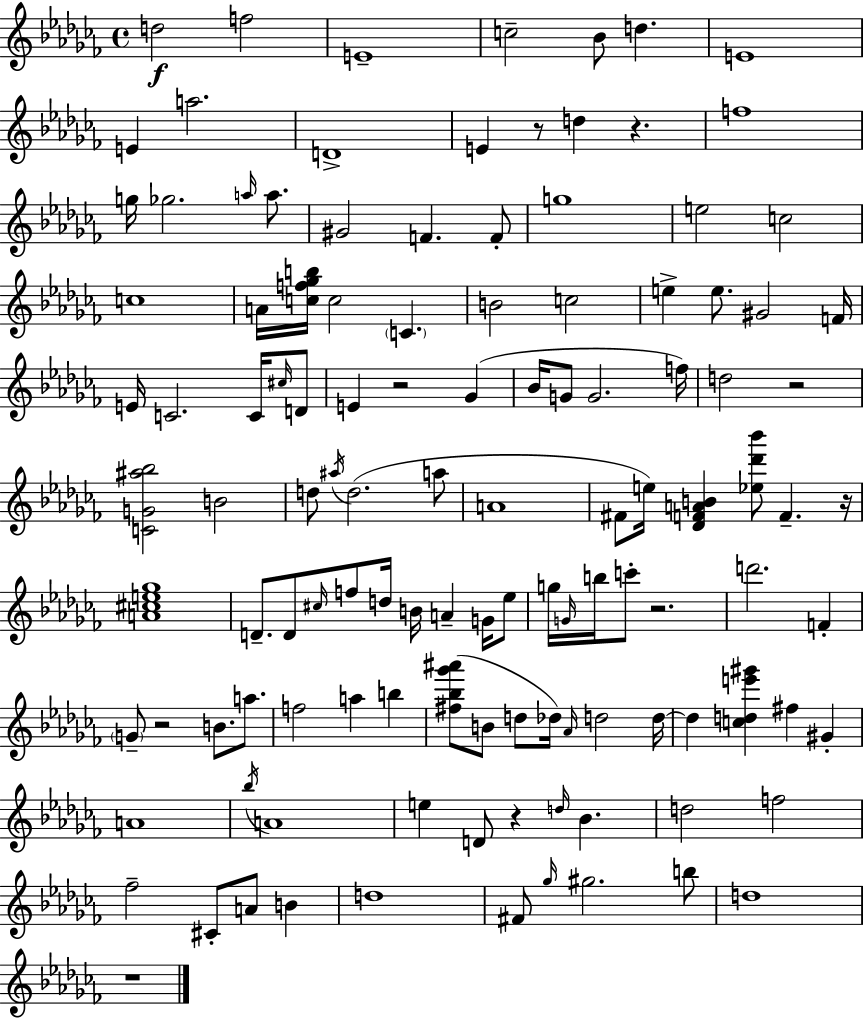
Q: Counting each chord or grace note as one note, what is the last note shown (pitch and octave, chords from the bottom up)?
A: D5